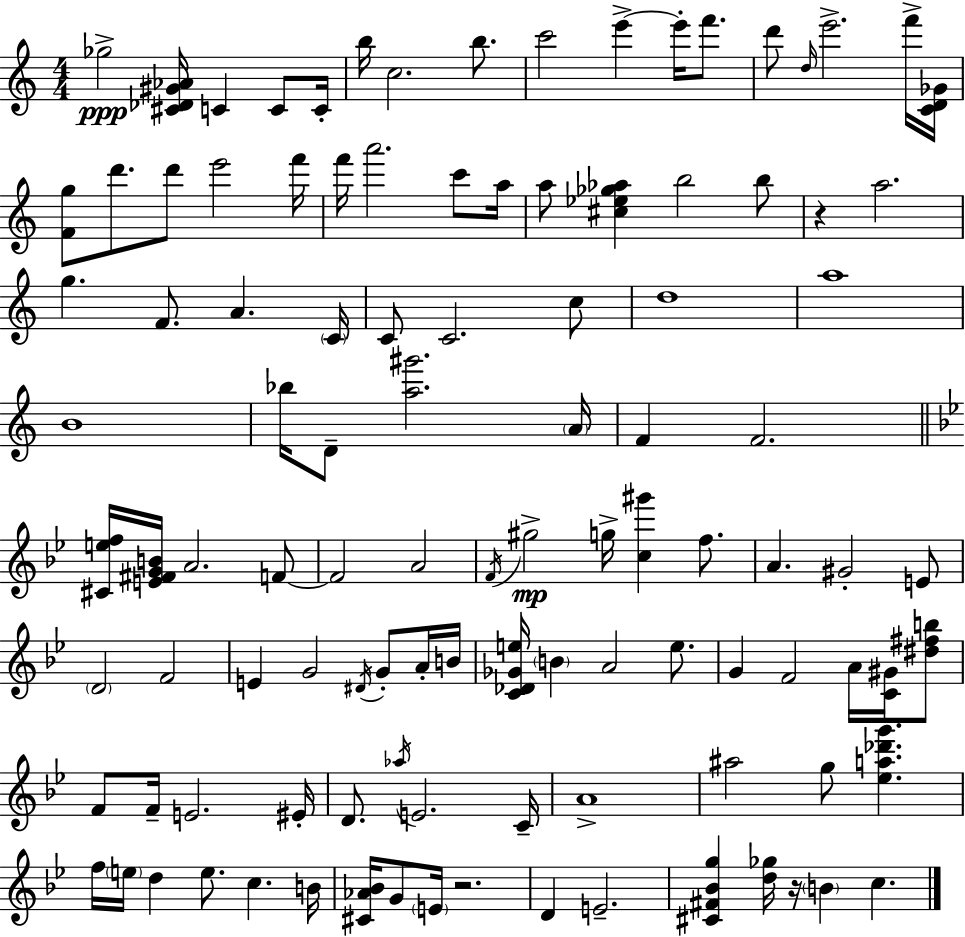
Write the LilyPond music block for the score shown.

{
  \clef treble
  \numericTimeSignature
  \time 4/4
  \key a \minor
  ges''2->\ppp <cis' des' gis' aes'>16 c'4 c'8 c'16-. | b''16 c''2. b''8. | c'''2 e'''4->~ e'''16-. f'''8. | d'''8 \grace { d''16 } e'''2.-> f'''16-> <c' d' ges'>16 | \break <f' g''>8 d'''8. d'''8 e'''2 f'''16 | f'''16 a'''2. c'''8 a''16 | a''8 <cis'' ees'' ges'' aes''>4 b''2 b''8 | r4 a''2. | \break g''4. f'8. a'4. \parenthesize c'16 | c'8 c'2. c''8 | d''1 | a''1 | \break b'1 | bes''16 d'8-- <a'' gis'''>2. \parenthesize a'16 | f'4 f'2. | \bar "||" \break \key bes \major <cis' e'' f''>16 <e' fis' g' b'>16 a'2. f'8~ | f'2 a'2 | \acciaccatura { f'16 }\mp gis''2-> g''16-> <c'' gis'''>4 f''8. | a'4. gis'2-. e'8 | \break \parenthesize d'2 f'2 | e'4 g'2 \acciaccatura { dis'16 } g'8-. a'16-. b'16 | <c' des' ges' e''>16 \parenthesize b'4 a'2 e''8. | g'4 f'2 a'16 <c' gis'>16 <dis'' fis'' b''>8 | \break f'8 f'16-- e'2. eis'16-. | d'8. \acciaccatura { aes''16 } e'2. c'16-- | a'1-> | ais''2 g''8 <ees'' a'' des''' g'''>4. | \break f''16 \parenthesize e''16 d''4 e''8. c''4. b'16 | <cis' aes' bes'>16 g'8 \parenthesize e'16 r2. | d'4 e'2.-- | <cis' fis' bes' g''>4 <d'' ges''>16 r16 \parenthesize b'4 c''4. | \break \bar "|."
}